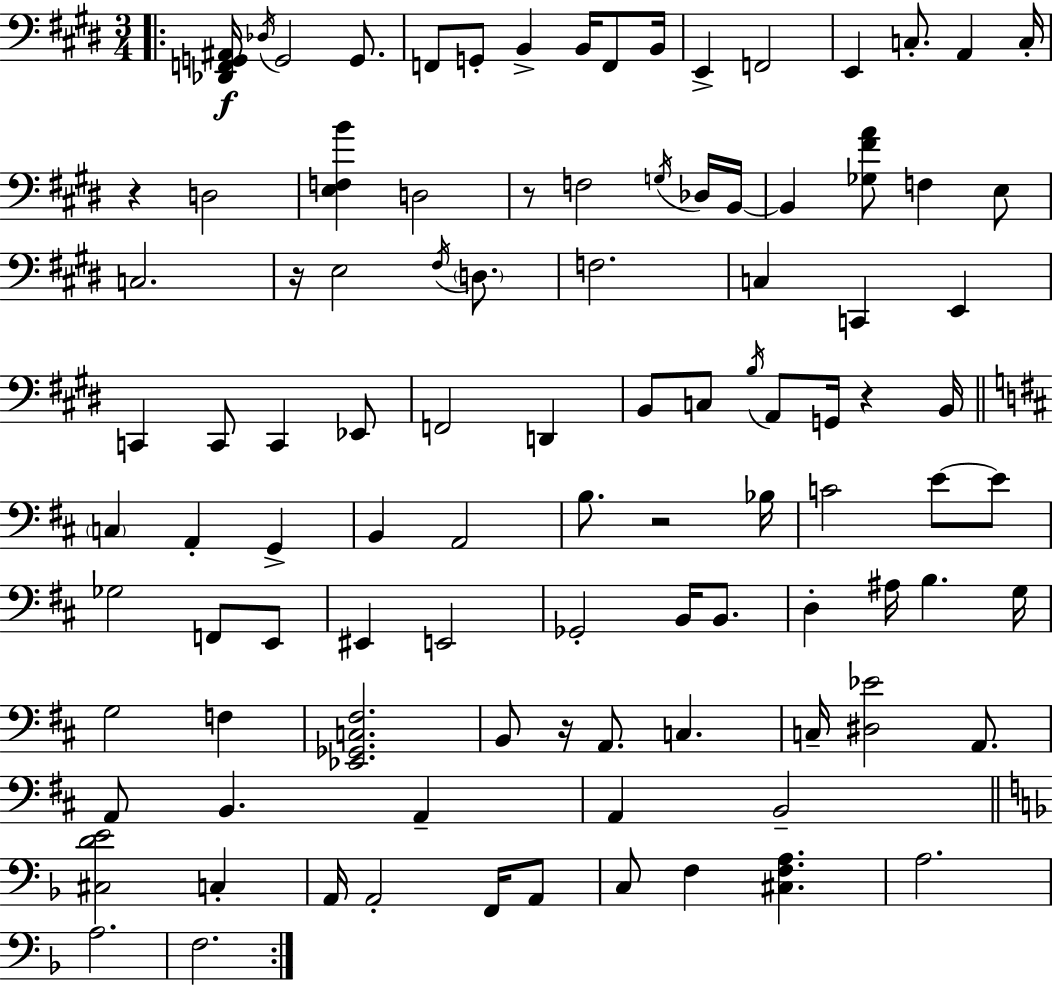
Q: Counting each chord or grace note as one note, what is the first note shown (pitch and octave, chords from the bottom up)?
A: [Db2,F2,G2,A#2]